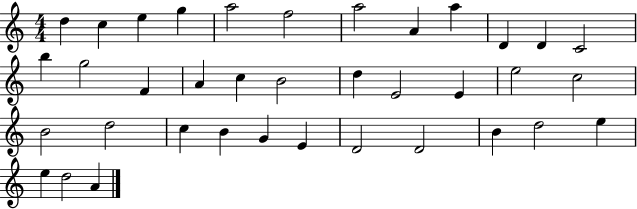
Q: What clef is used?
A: treble